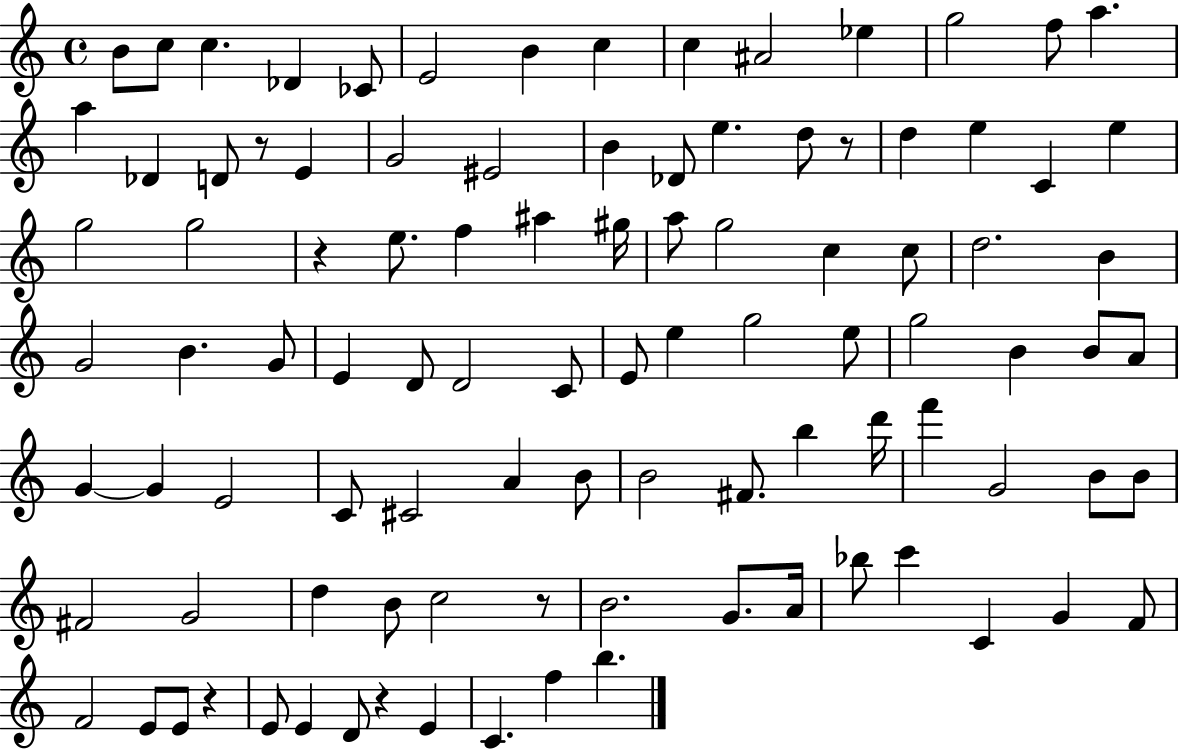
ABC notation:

X:1
T:
M:C
L:1/8
K:C
B c c3 _D2 _C | E4 B2 c2 | c2 ^A4 _e2 | g4 f a3 |
a2 _D2 =D z E2 | G4 ^E4 | B2 _D e3 =d z | d2 e2 C2 e2 |
g4 g4 | z2 e3/2 f2 ^a2 ^g/2 | a g4 c2 c | d6 B2 |
G4 B3 G | E2 D D4 C | E e2 g4 e | g4 B2 B A |
G2- G2 E4 | C ^C4 A2 B | B4 ^F3/2 b2 d'/2 | f'2 G4 B B |
^F4 G4 | d2 B c4 z | B6 G3/2 A/2 | _b c'2 C2 G2 F |
F4 E E z2 | E E2 D z2 E2 | C3 f2 b3 |]